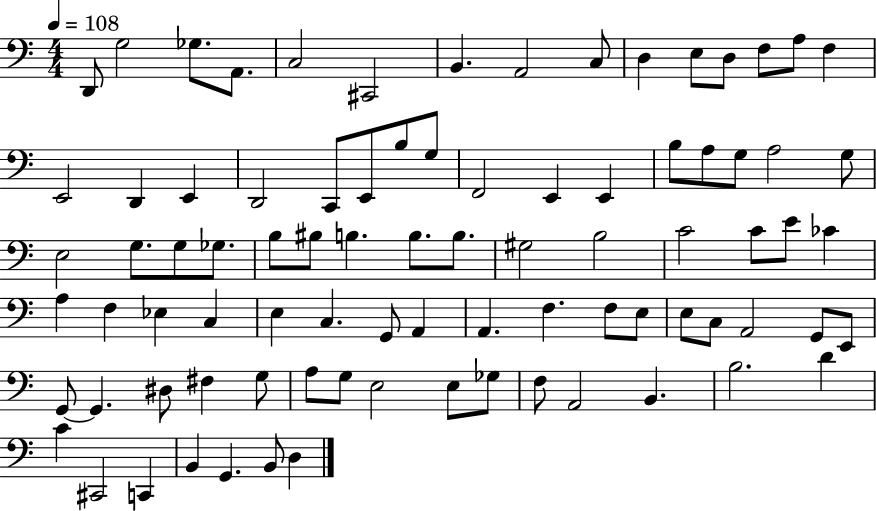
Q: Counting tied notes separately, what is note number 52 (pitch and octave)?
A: C3